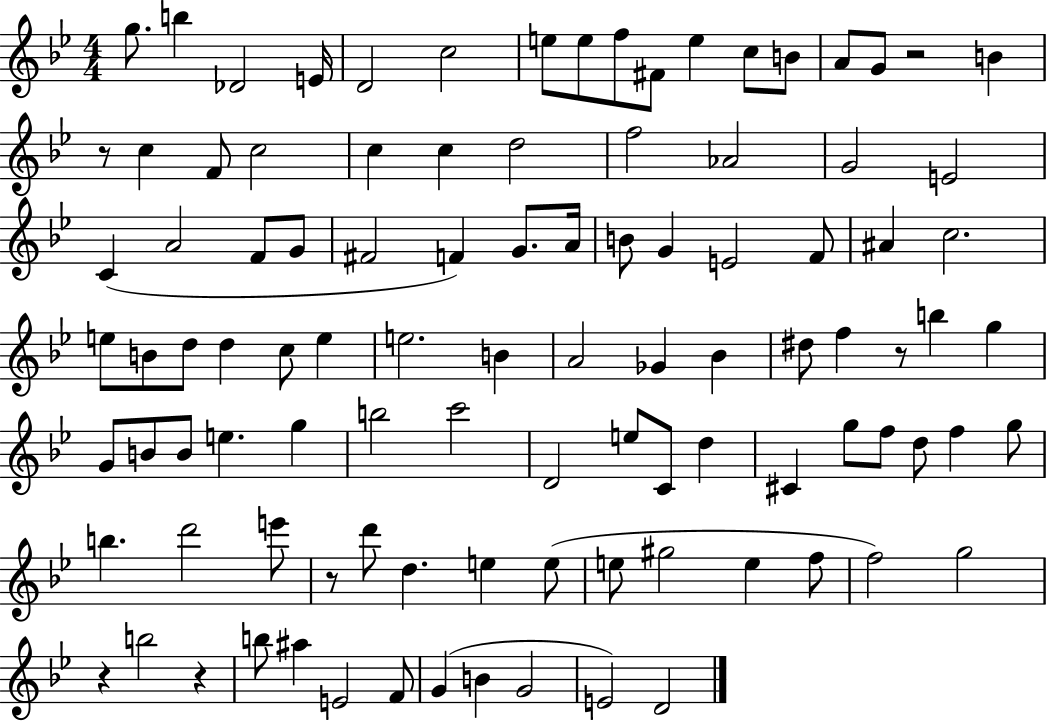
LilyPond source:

{
  \clef treble
  \numericTimeSignature
  \time 4/4
  \key bes \major
  g''8. b''4 des'2 e'16 | d'2 c''2 | e''8 e''8 f''8 fis'8 e''4 c''8 b'8 | a'8 g'8 r2 b'4 | \break r8 c''4 f'8 c''2 | c''4 c''4 d''2 | f''2 aes'2 | g'2 e'2 | \break c'4( a'2 f'8 g'8 | fis'2 f'4) g'8. a'16 | b'8 g'4 e'2 f'8 | ais'4 c''2. | \break e''8 b'8 d''8 d''4 c''8 e''4 | e''2. b'4 | a'2 ges'4 bes'4 | dis''8 f''4 r8 b''4 g''4 | \break g'8 b'8 b'8 e''4. g''4 | b''2 c'''2 | d'2 e''8 c'8 d''4 | cis'4 g''8 f''8 d''8 f''4 g''8 | \break b''4. d'''2 e'''8 | r8 d'''8 d''4. e''4 e''8( | e''8 gis''2 e''4 f''8 | f''2) g''2 | \break r4 b''2 r4 | b''8 ais''4 e'2 f'8 | g'4( b'4 g'2 | e'2) d'2 | \break \bar "|."
}